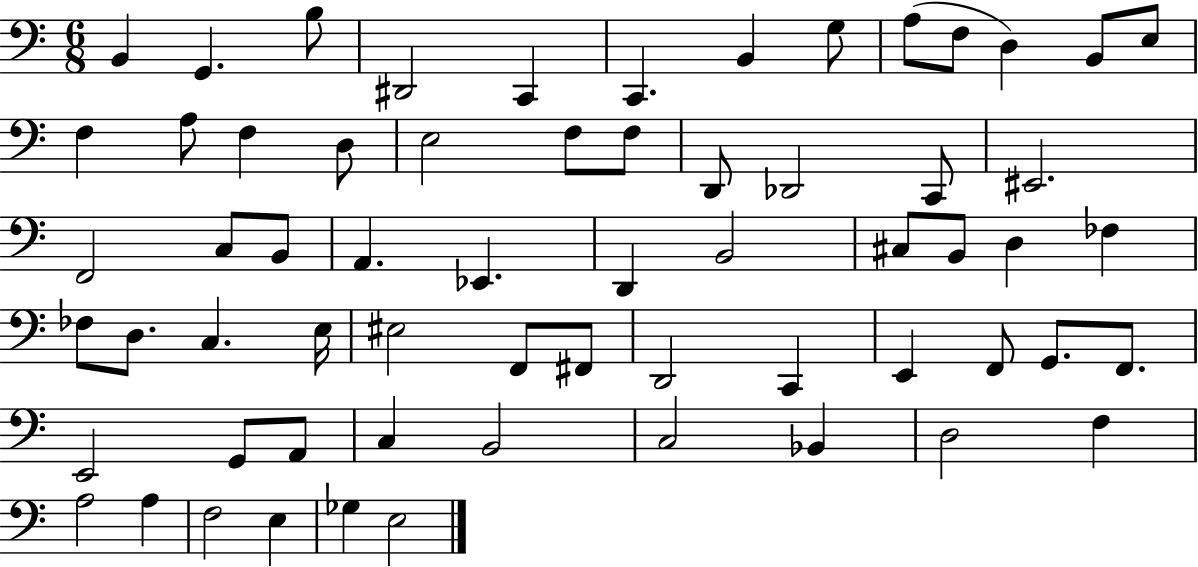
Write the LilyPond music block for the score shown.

{
  \clef bass
  \numericTimeSignature
  \time 6/8
  \key c \major
  b,4 g,4. b8 | dis,2 c,4 | c,4. b,4 g8 | a8( f8 d4) b,8 e8 | \break f4 a8 f4 d8 | e2 f8 f8 | d,8 des,2 c,8 | eis,2. | \break f,2 c8 b,8 | a,4. ees,4. | d,4 b,2 | cis8 b,8 d4 fes4 | \break fes8 d8. c4. e16 | eis2 f,8 fis,8 | d,2 c,4 | e,4 f,8 g,8. f,8. | \break e,2 g,8 a,8 | c4 b,2 | c2 bes,4 | d2 f4 | \break a2 a4 | f2 e4 | ges4 e2 | \bar "|."
}